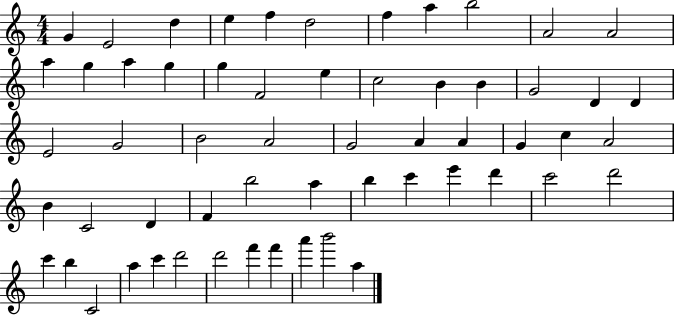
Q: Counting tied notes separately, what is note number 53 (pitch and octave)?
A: D6